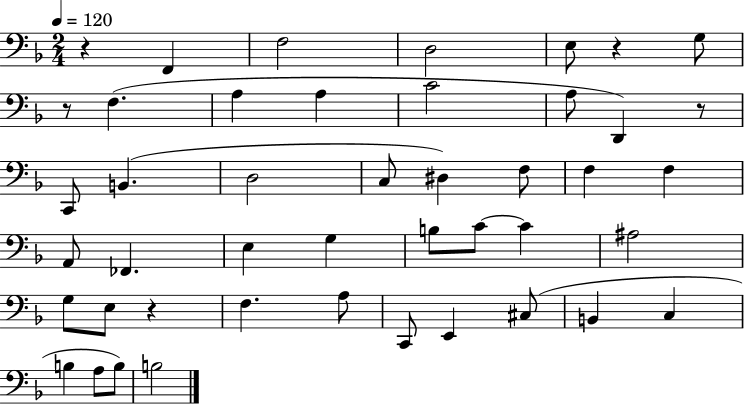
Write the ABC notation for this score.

X:1
T:
M:2/4
L:1/8
Q:1/4=120
K:F clef=bass
z2 F,,2 | F,4 | D,4 | E, z2 G, |
z (F,3 | A,2 A,2 | C4 | A, D,,2) z |
C,, (=B,,3 | D,4 | C, ^D,2) F, | F,2 F,2 |
A,, _F,,3 | E,2 G,2 | =B, C- C2 | ^A,4 |
G, E, z2 | F,3 A, | C,, E,,2 (^C, | =B,,2 C,2 |
=B,2 A, =B,) | =B,4 |]